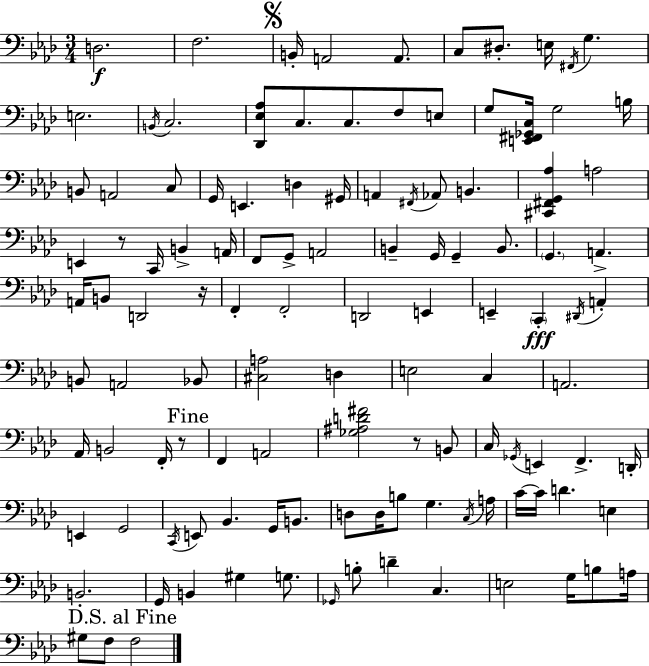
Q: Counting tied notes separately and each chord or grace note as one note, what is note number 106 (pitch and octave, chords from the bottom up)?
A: E3